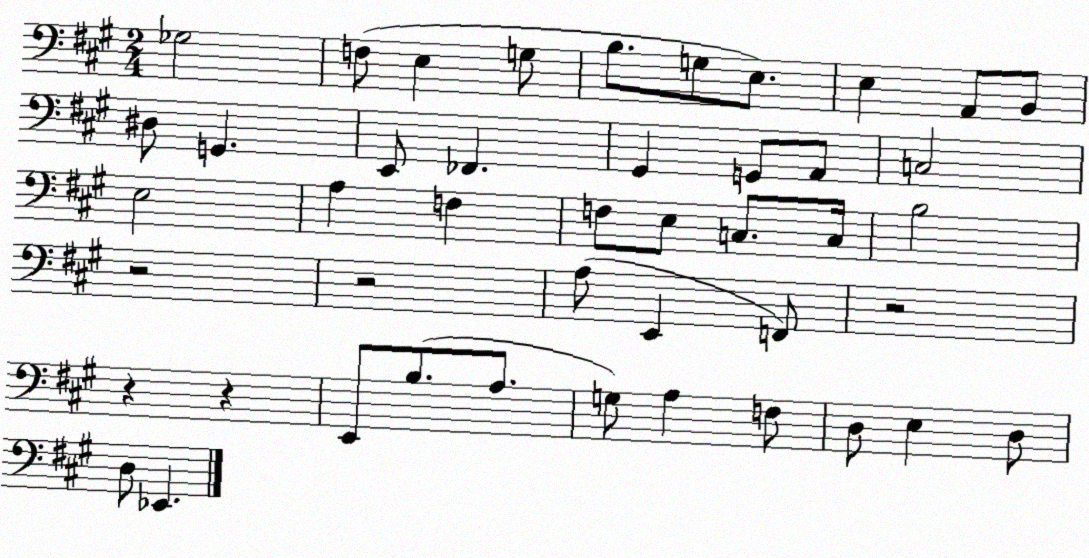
X:1
T:
M:2/4
L:1/8
K:A clef=bass
_G,4 | (=F, E,2 =G, | B,3/2 =G, E,3/2) | E,2 A,, B,, |
^D, =G,,3 | E,, _F,,3 | G,,2 =G,, A,, | =C,4 |
E,4 | A,2 =F,2 | =F, E, =C,3/2 =C,/2 | B,4 |
z4 | z4 | (A, E,,2 =F,,) | z4 |
z2 z2 | E,, (B,3/2 A,3/2 | =G,) A,2 =F, | D, E,2 D, |
D, _E,,3 |]